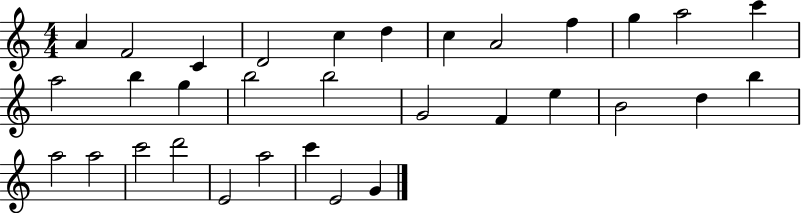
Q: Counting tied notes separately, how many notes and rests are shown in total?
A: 32